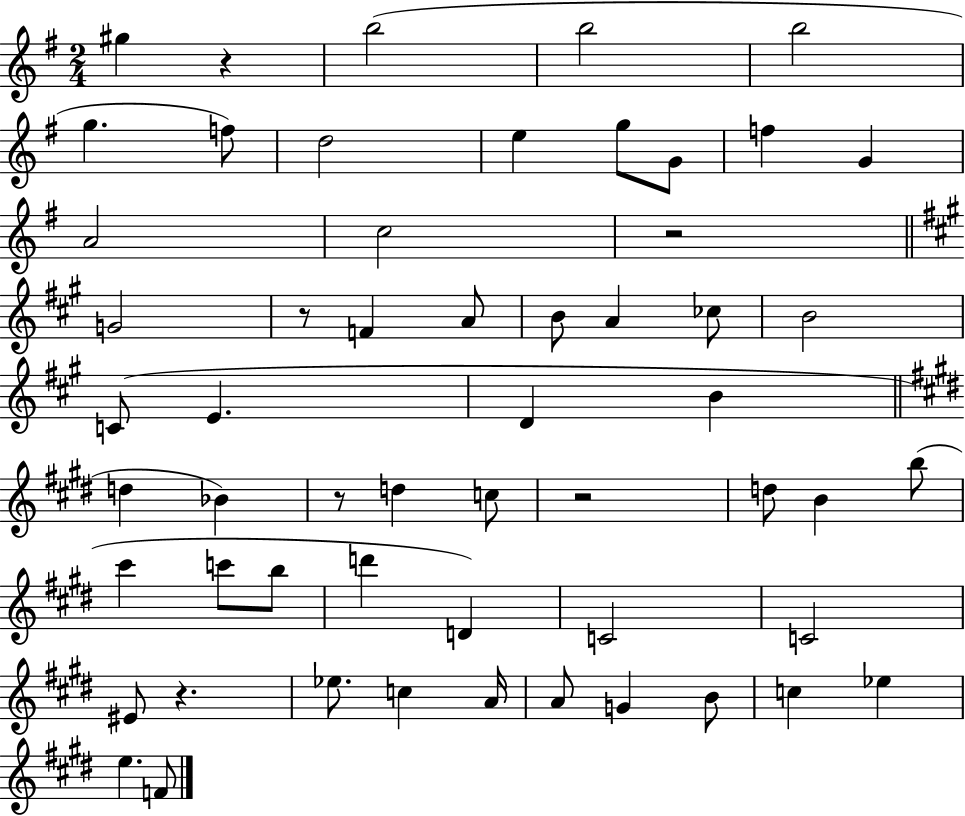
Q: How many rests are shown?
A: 6